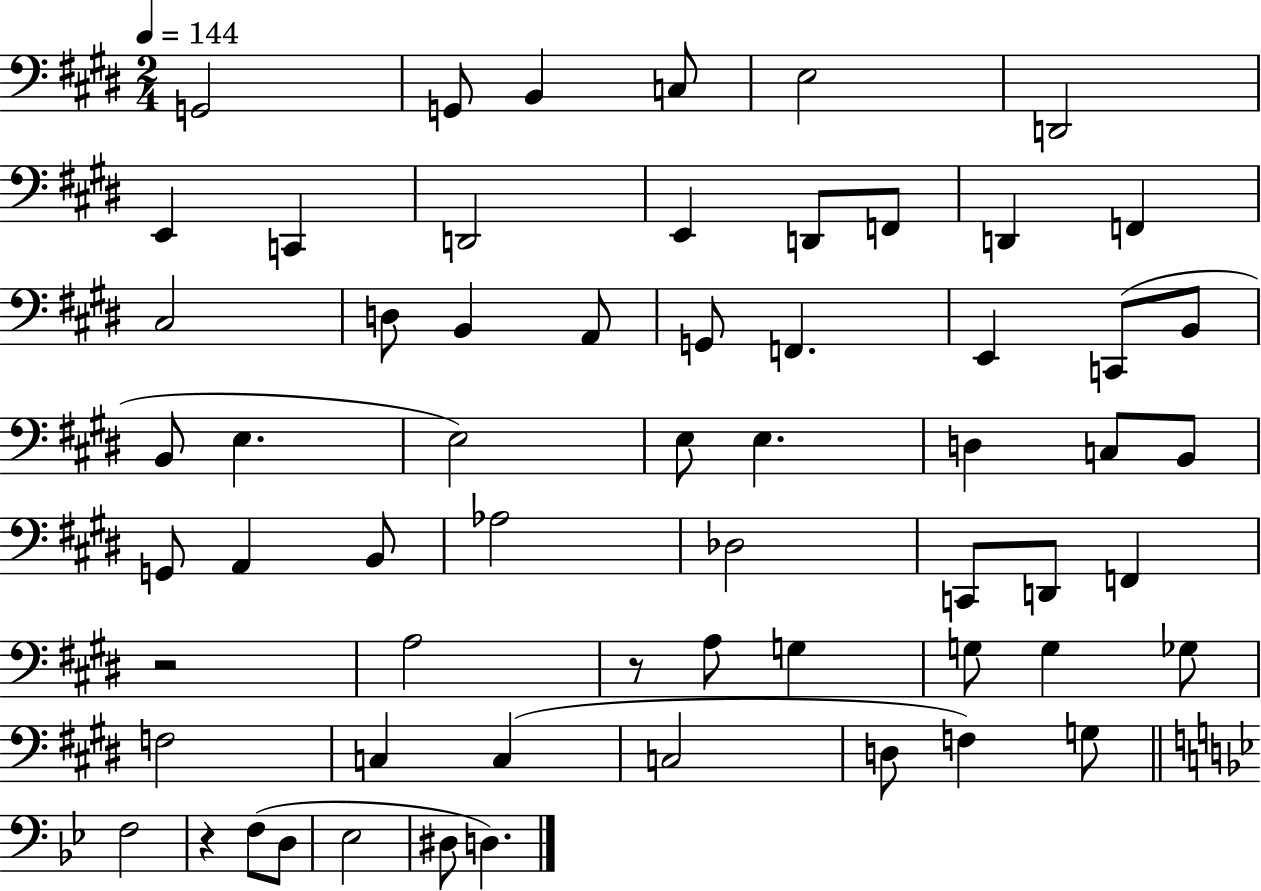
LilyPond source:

{
  \clef bass
  \numericTimeSignature
  \time 2/4
  \key e \major
  \tempo 4 = 144
  g,2 | g,8 b,4 c8 | e2 | d,2 | \break e,4 c,4 | d,2 | e,4 d,8 f,8 | d,4 f,4 | \break cis2 | d8 b,4 a,8 | g,8 f,4. | e,4 c,8( b,8 | \break b,8 e4. | e2) | e8 e4. | d4 c8 b,8 | \break g,8 a,4 b,8 | aes2 | des2 | c,8 d,8 f,4 | \break r2 | a2 | r8 a8 g4 | g8 g4 ges8 | \break f2 | c4 c4( | c2 | d8 f4) g8 | \break \bar "||" \break \key bes \major f2 | r4 f8( d8 | ees2 | dis8 d4.) | \break \bar "|."
}